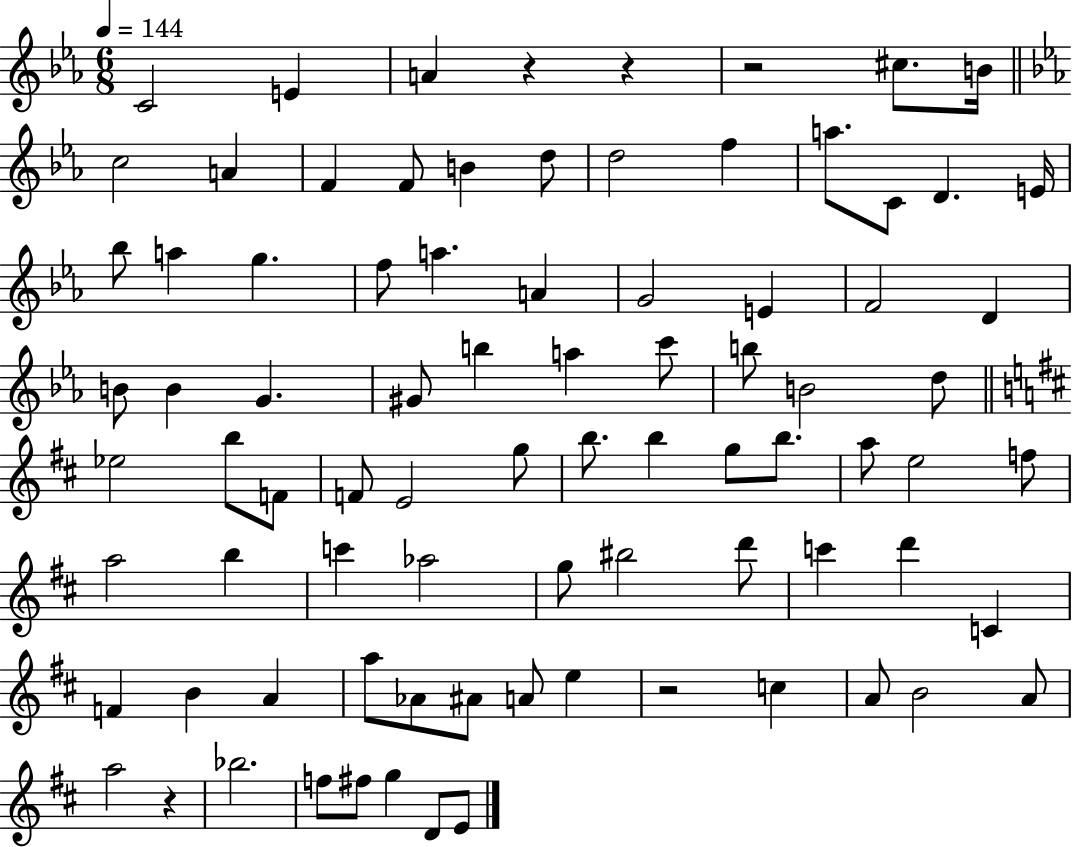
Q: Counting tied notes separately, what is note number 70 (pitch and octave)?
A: A4